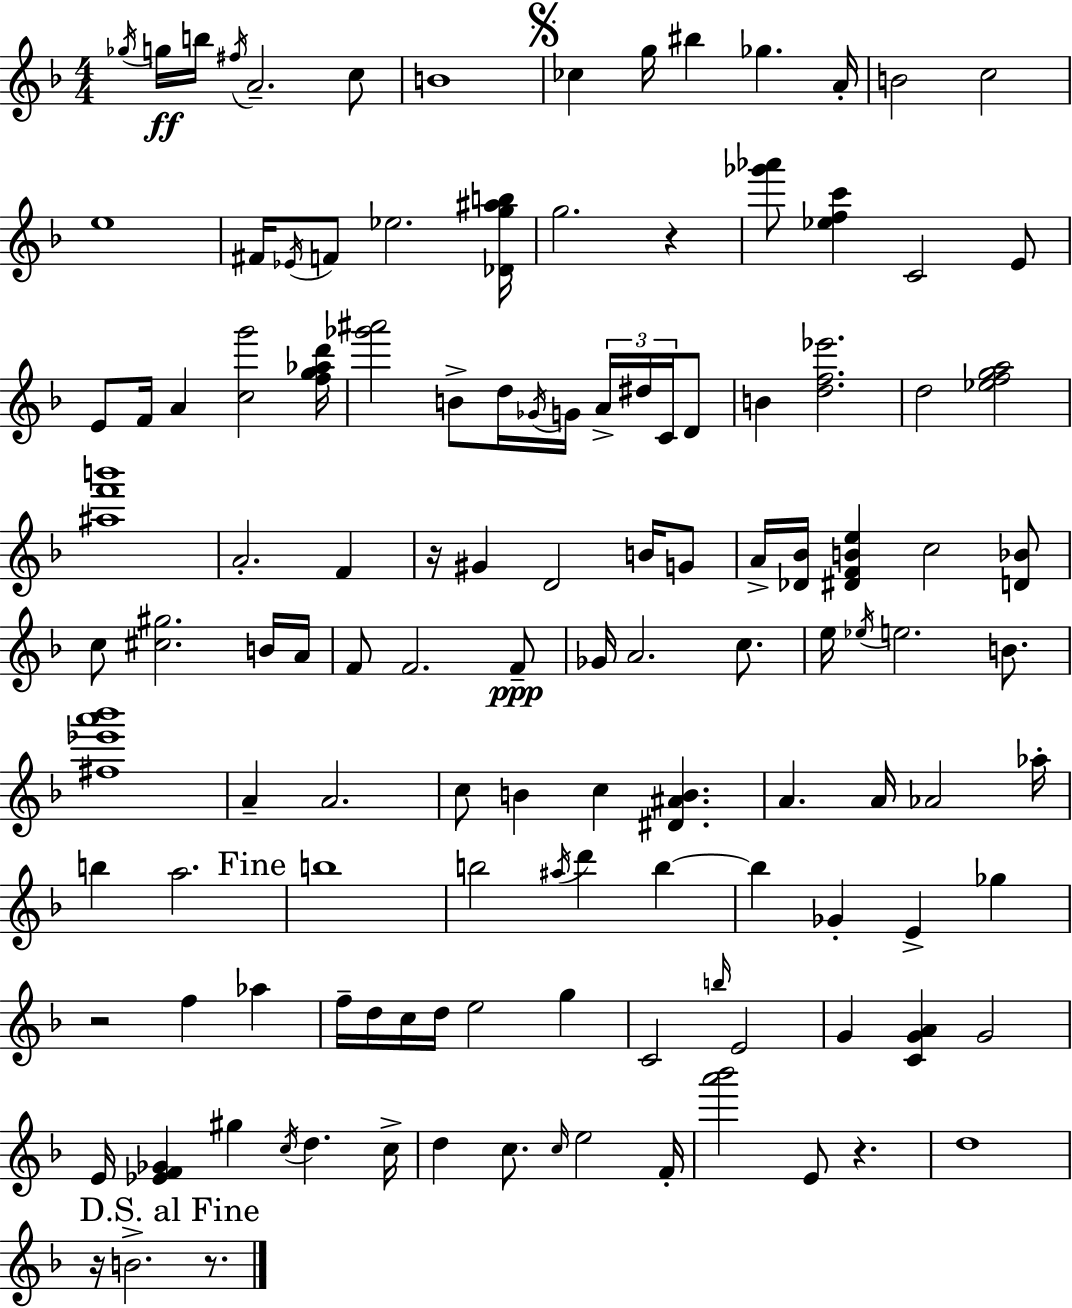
{
  \clef treble
  \numericTimeSignature
  \time 4/4
  \key d \minor
  \acciaccatura { ges''16 }\ff g''16 b''16 \acciaccatura { fis''16 } a'2.-- c''8 | b'1 | \mark \markup { \musicglyph "scripts.segno" } ces''4 g''16 bis''4 ges''4. a'16-. | b'2 c''2 | \break e''1 | fis'16 \acciaccatura { ees'16 } f'8 ees''2. <des' g'' ais'' b''>16 | g''2. r4 | <ges''' aes'''>8 <ees'' f'' c'''>4 c'2 e'8 | \break e'8 f'16 a'4 <c'' g'''>2 <f'' g'' aes'' d'''>16 | <ges''' ais'''>2 b'8-> d''16 \acciaccatura { ges'16 } g'16 \tuplet 3/2 { a'16-> dis''16 c'16 } d'8 | b'4 <d'' f'' ees'''>2. | d''2 <ees'' f'' g'' a''>2 | \break <ais'' f''' b'''>1 | a'2.-. f'4 | r16 gis'4 d'2 b'16 g'8 | a'16-> <des' bes'>16 <dis' f' b' e''>4 c''2 <d' bes'>8 | \break c''8 <cis'' gis''>2. b'16 a'16 | f'8 f'2. f'8--\ppp | ges'16 a'2. c''8. | e''16 \acciaccatura { ees''16 } e''2. b'8. | \break <fis'' ees''' a''' bes'''>1 | a'4-- a'2. | c''8 b'4 c''4 <dis' ais' b'>4. | a'4. a'16 aes'2 aes''16-. | \break b''4 a''2. | \once \override Score.RehearsalMark.break-visibility = #begin-of-line-invisible \once \override Score.RehearsalMark.self-alignment-X = #RIGHT \mark "Fine" b''1 | b''2 \acciaccatura { ais''16 } d'''4 b''4~ | b''4 ges'4-. e'4-> ges''4 | \break r2 f''4 aes''4 | f''16-- d''16 c''16 d''16 e''2 g''4 | c'2 \grace { b''16 } e'2 | g'4 <c' g' a'>4 g'2 | \break e'16 <ees' f' ges'>4 gis''4 \acciaccatura { c''16 } d''4. c''16-> | d''4 c''8. \grace { c''16 } e''2 f'16-. | <a''' bes'''>2 e'8 r4. | d''1 | \break r16 b'2.-> r8. | \once \override Score.RehearsalMark.break-visibility = #begin-of-line-invisible \once \override Score.RehearsalMark.self-alignment-X = #RIGHT \mark "D.S. al Fine" \bar "|."
}